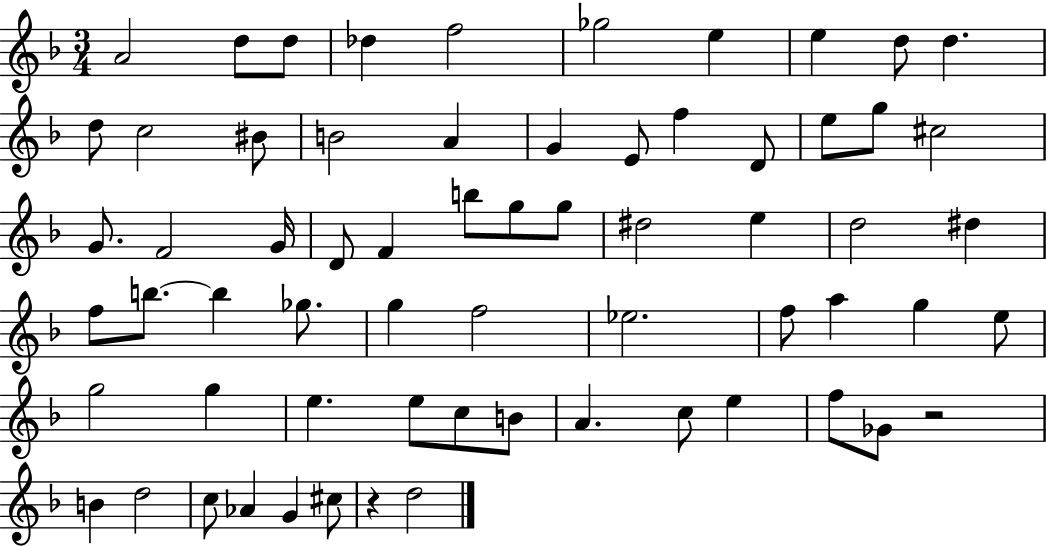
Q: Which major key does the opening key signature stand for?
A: F major